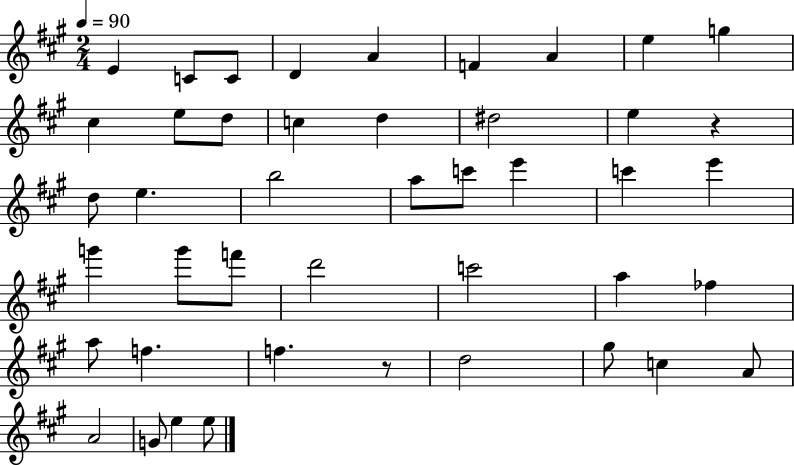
E4/q C4/e C4/e D4/q A4/q F4/q A4/q E5/q G5/q C#5/q E5/e D5/e C5/q D5/q D#5/h E5/q R/q D5/e E5/q. B5/h A5/e C6/e E6/q C6/q E6/q G6/q G6/e F6/e D6/h C6/h A5/q Fb5/q A5/e F5/q. F5/q. R/e D5/h G#5/e C5/q A4/e A4/h G4/e E5/q E5/e